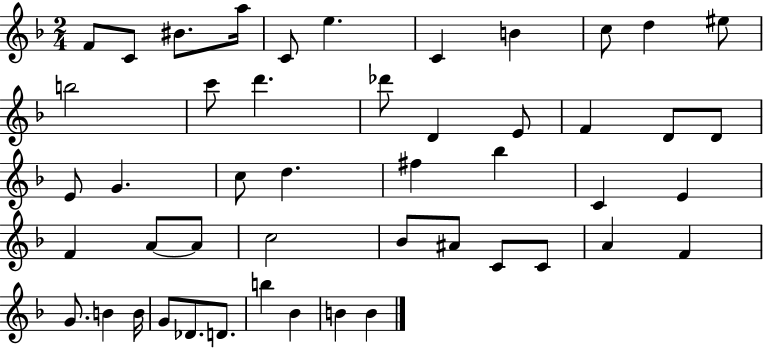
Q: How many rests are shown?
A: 0